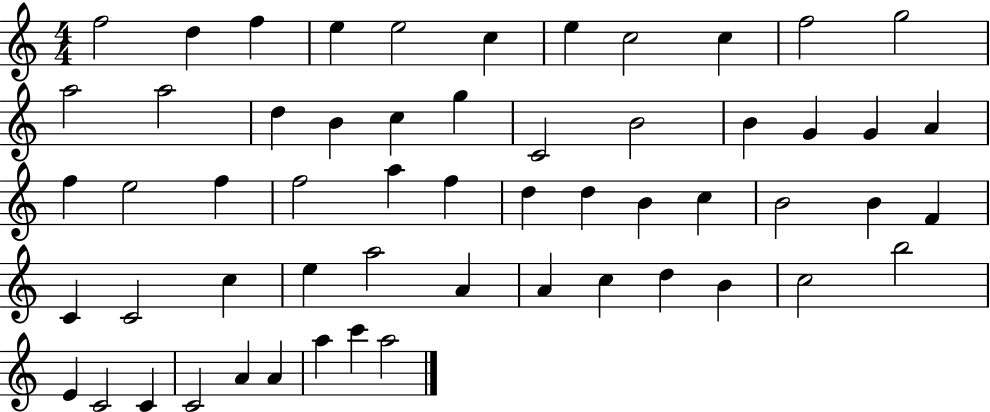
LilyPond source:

{
  \clef treble
  \numericTimeSignature
  \time 4/4
  \key c \major
  f''2 d''4 f''4 | e''4 e''2 c''4 | e''4 c''2 c''4 | f''2 g''2 | \break a''2 a''2 | d''4 b'4 c''4 g''4 | c'2 b'2 | b'4 g'4 g'4 a'4 | \break f''4 e''2 f''4 | f''2 a''4 f''4 | d''4 d''4 b'4 c''4 | b'2 b'4 f'4 | \break c'4 c'2 c''4 | e''4 a''2 a'4 | a'4 c''4 d''4 b'4 | c''2 b''2 | \break e'4 c'2 c'4 | c'2 a'4 a'4 | a''4 c'''4 a''2 | \bar "|."
}